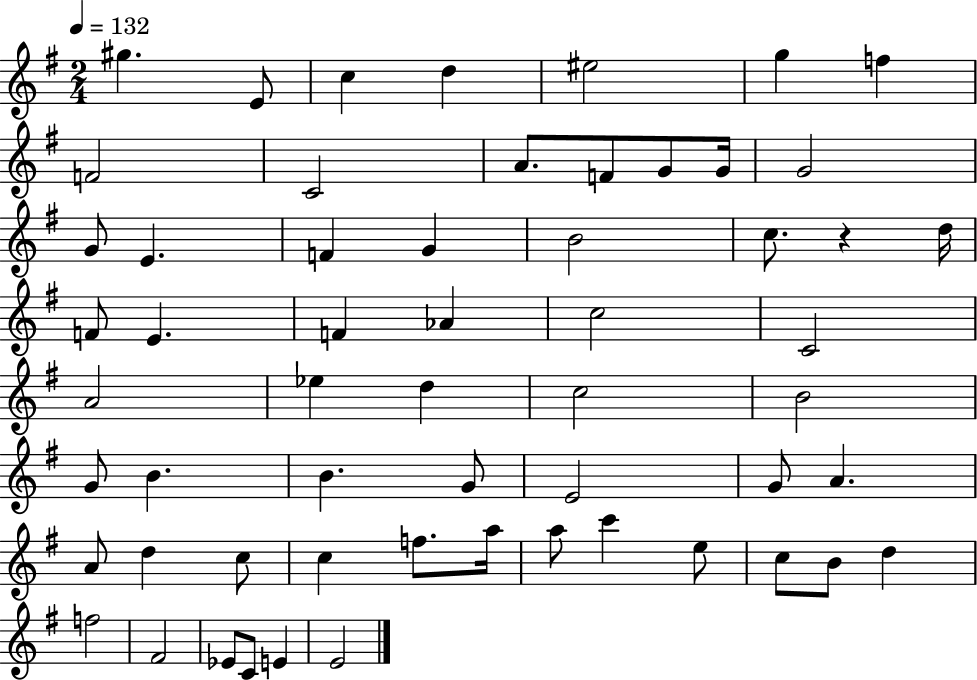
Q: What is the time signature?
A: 2/4